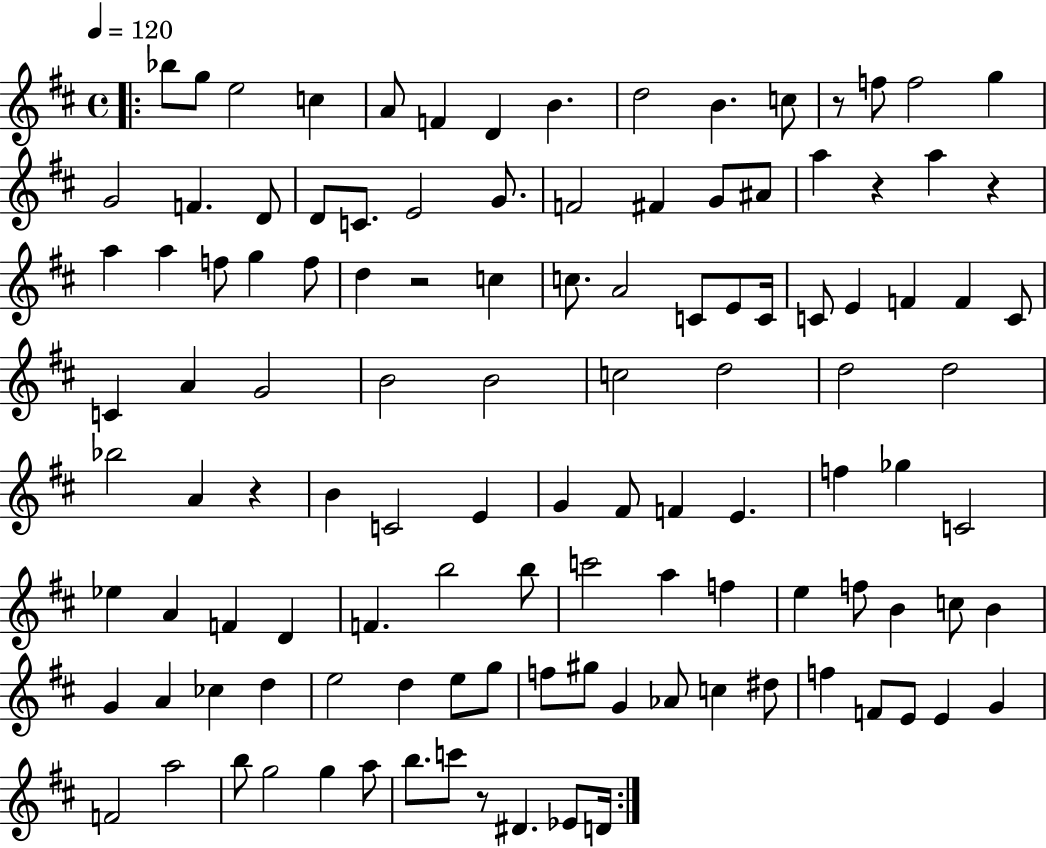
X:1
T:
M:C
L:1/8
Q:1/4=120
K:D
|: _b g e4 =c2 | A =F2 D2 B3 | d4 B3 =c | z =f =f4 g2 |
G4 =F3 D | D =C3/2 E4 G3/2 | =F4 ^F2 G ^A | a2 z2 a2 z2 |
a2 a2 =f g2 =f | d2 z4 =c2 | =c3/2 A4 =C E =C/2 | =C E2 =F2 =F2 =C |
=C2 A2 G4 | B4 B4 | =c4 d4 | d4 d4 |
_b4 A2 z2 | B2 =C4 E2 | G2 F =F2 E3 | =f2 _g2 =C4 |
_e2 A2 =F2 D2 | =F3 b4 b | =c'4 a2 =f2 | e2 =f B2 =c B2 |
G2 A2 _c2 d2 | e4 d2 e g | =f ^g =G2 _A =c2 ^d | =f2 =F E E2 G2 |
=F4 a4 | b g4 g2 a | b3/2 =c' z ^D3 _E =D/2 :|